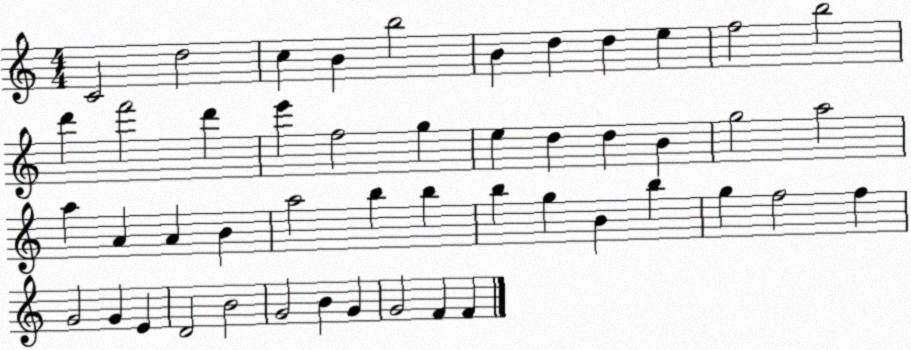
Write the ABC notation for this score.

X:1
T:
M:4/4
L:1/8
K:C
C4 d4 | c2 B2 b4 | B2 d2 d2 e2 | f4 b4 |
d'2 f'4 d'2 | e'2 f4 g2 | e2 d2 d2 B2 | g4 a4 |
a2 A2 A2 B2 | a4 b2 b2 | b2 g2 B2 b2 | g2 f4 f2 |
G4 G2 E2 | D4 B4 | G4 B2 G2 | G4 F2 F2 |]